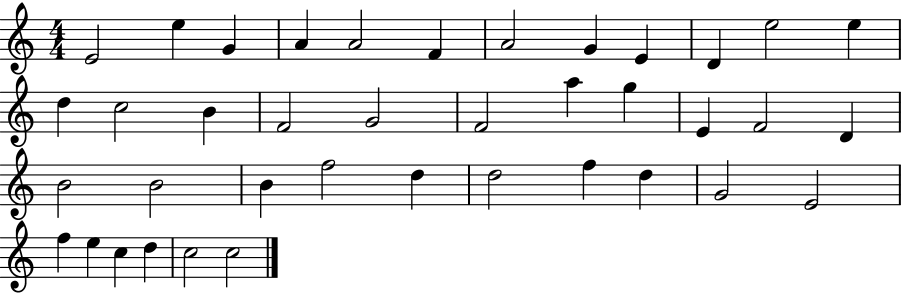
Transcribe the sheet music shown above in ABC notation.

X:1
T:
M:4/4
L:1/8
K:C
E4 e2 G2 | A2 A4 F2 | A4 G2 E2 | D2 e4 e2 |
d2 c4 B2 | F4 G4 | F4 a2 g2 | E2 F4 D2 |
B4 B4 | B2 f4 d2 | d4 f2 d2 | G4 E4 |
f2 e2 c2 d2 | c4 c4 |]